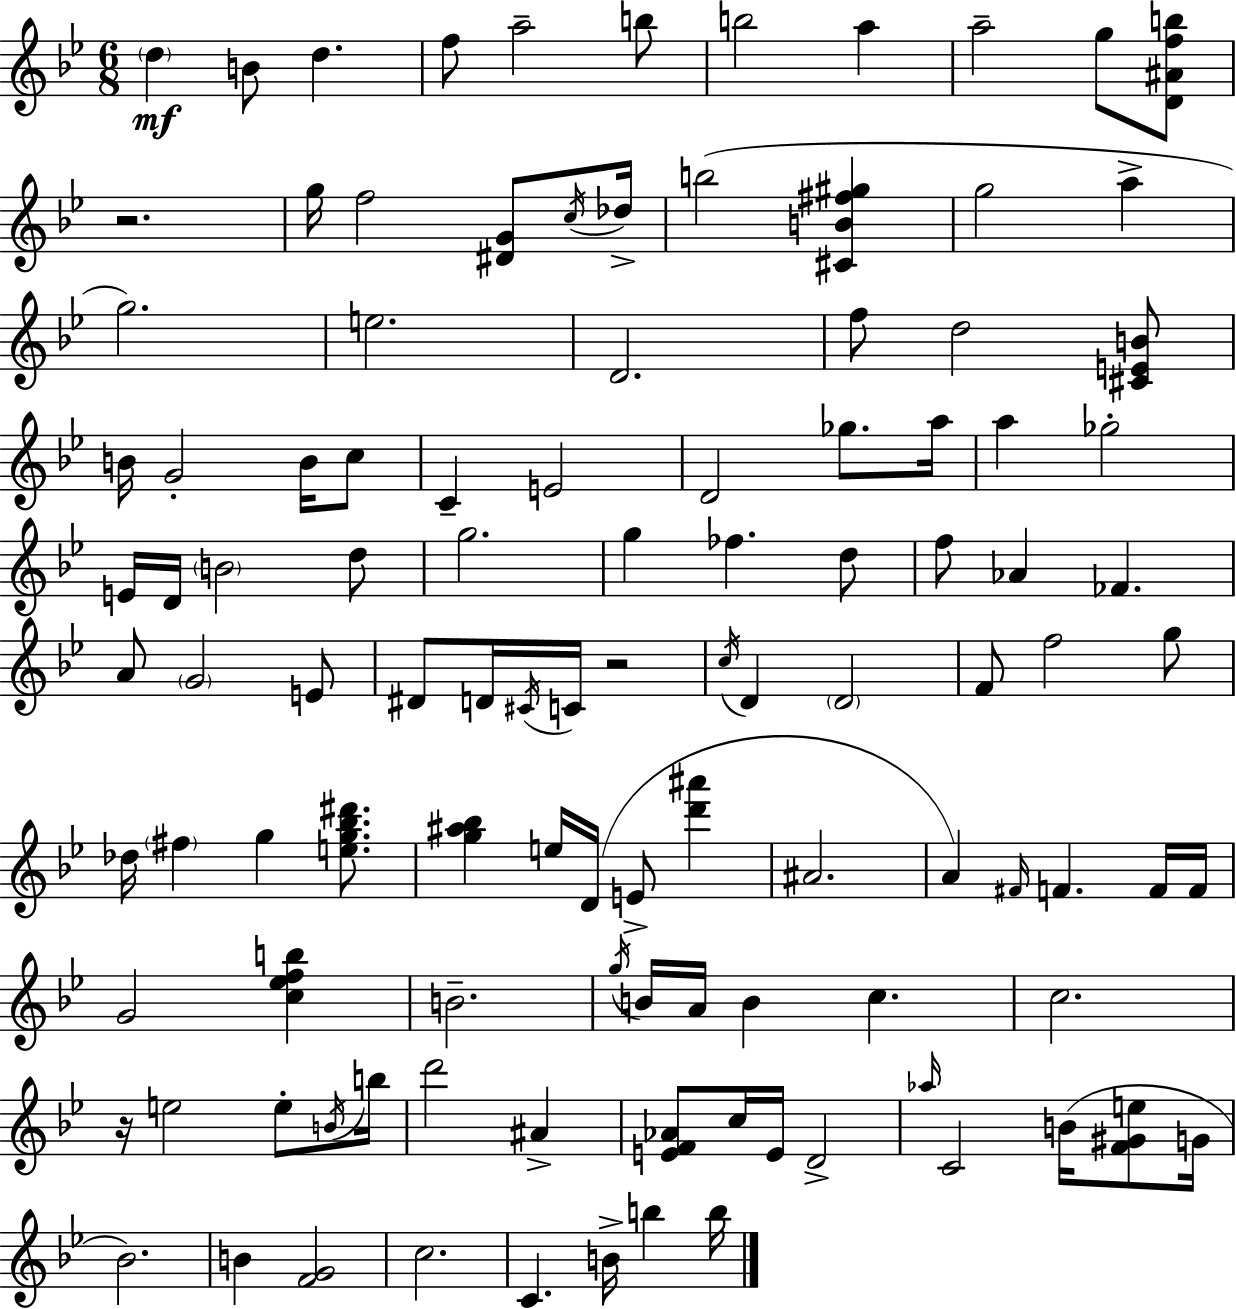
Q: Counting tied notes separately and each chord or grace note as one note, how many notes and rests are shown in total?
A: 111